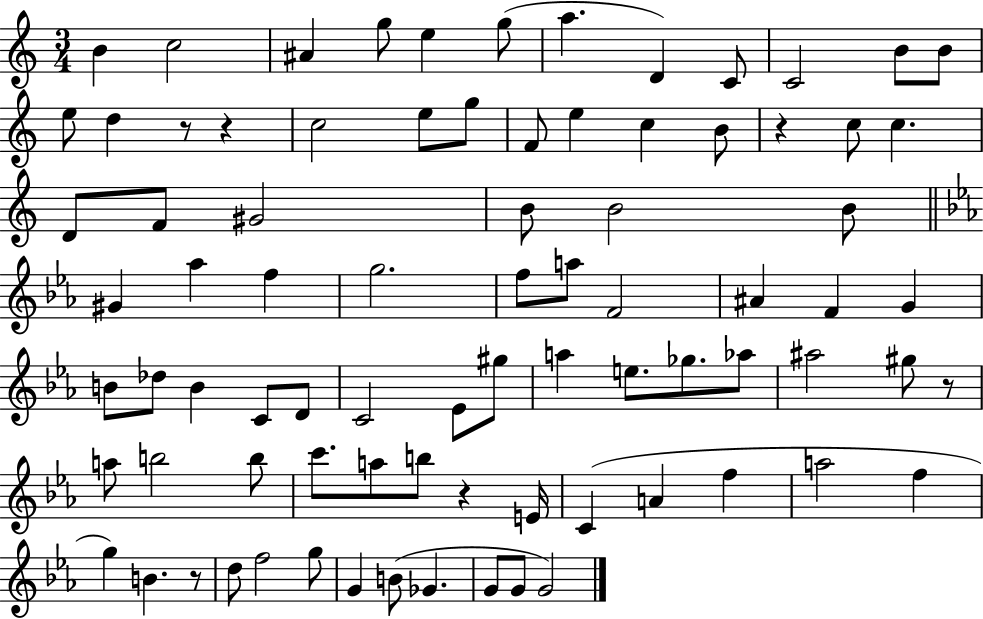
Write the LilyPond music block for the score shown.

{
  \clef treble
  \numericTimeSignature
  \time 3/4
  \key c \major
  b'4 c''2 | ais'4 g''8 e''4 g''8( | a''4. d'4) c'8 | c'2 b'8 b'8 | \break e''8 d''4 r8 r4 | c''2 e''8 g''8 | f'8 e''4 c''4 b'8 | r4 c''8 c''4. | \break d'8 f'8 gis'2 | b'8 b'2 b'8 | \bar "||" \break \key ees \major gis'4 aes''4 f''4 | g''2. | f''8 a''8 f'2 | ais'4 f'4 g'4 | \break b'8 des''8 b'4 c'8 d'8 | c'2 ees'8 gis''8 | a''4 e''8. ges''8. aes''8 | ais''2 gis''8 r8 | \break a''8 b''2 b''8 | c'''8. a''8 b''8 r4 e'16 | c'4( a'4 f''4 | a''2 f''4 | \break g''4) b'4. r8 | d''8 f''2 g''8 | g'4 b'8( ges'4. | g'8 g'8 g'2) | \break \bar "|."
}